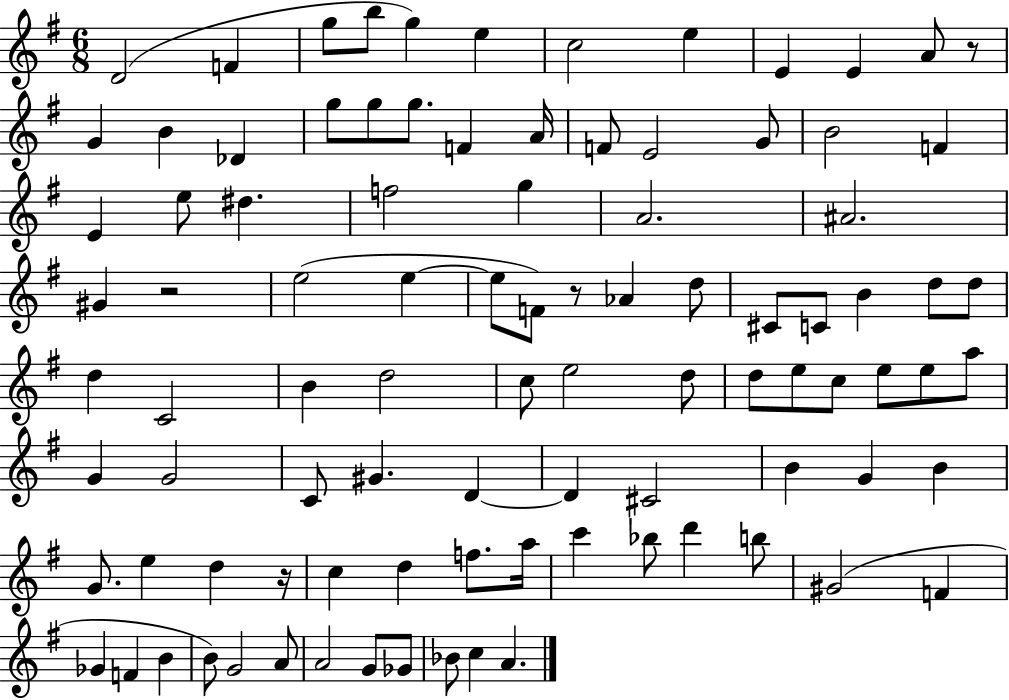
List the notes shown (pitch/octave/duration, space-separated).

D4/h F4/q G5/e B5/e G5/q E5/q C5/h E5/q E4/q E4/q A4/e R/e G4/q B4/q Db4/q G5/e G5/e G5/e. F4/q A4/s F4/e E4/h G4/e B4/h F4/q E4/q E5/e D#5/q. F5/h G5/q A4/h. A#4/h. G#4/q R/h E5/h E5/q E5/e F4/e R/e Ab4/q D5/e C#4/e C4/e B4/q D5/e D5/e D5/q C4/h B4/q D5/h C5/e E5/h D5/e D5/e E5/e C5/e E5/e E5/e A5/e G4/q G4/h C4/e G#4/q. D4/q D4/q C#4/h B4/q G4/q B4/q G4/e. E5/q D5/q R/s C5/q D5/q F5/e. A5/s C6/q Bb5/e D6/q B5/e G#4/h F4/q Gb4/q F4/q B4/q B4/e G4/h A4/e A4/h G4/e Gb4/e Bb4/e C5/q A4/q.